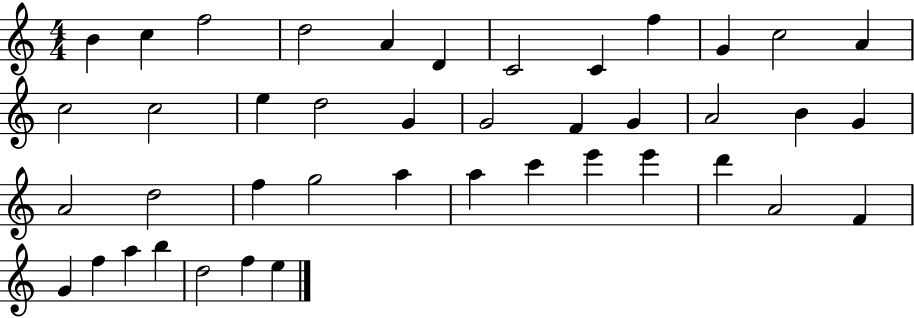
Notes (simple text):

B4/q C5/q F5/h D5/h A4/q D4/q C4/h C4/q F5/q G4/q C5/h A4/q C5/h C5/h E5/q D5/h G4/q G4/h F4/q G4/q A4/h B4/q G4/q A4/h D5/h F5/q G5/h A5/q A5/q C6/q E6/q E6/q D6/q A4/h F4/q G4/q F5/q A5/q B5/q D5/h F5/q E5/q